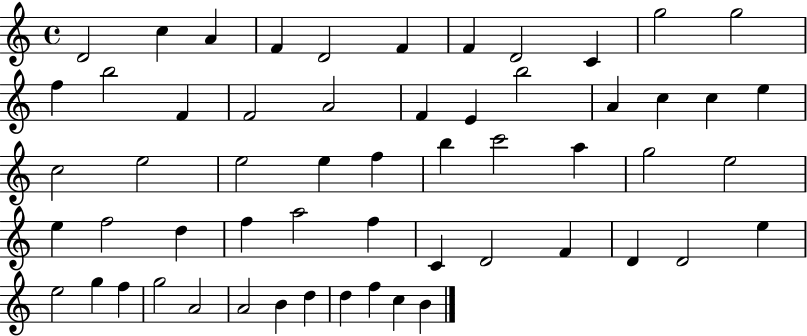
X:1
T:
M:C
L:1/8
K:C
D4 c2 A2 | F2 D4 F2 | F2 D4 C2 | g4 g4 |
f2 b4 F2 | F4 A4 | F2 E2 b4 | A2 c2 c2 e2 |
c4 e4 | e4 e2 f2 | b2 c'4 a2 | g4 e4 |
e2 f4 d2 | f2 a4 f2 | C2 D4 F2 | D2 D4 e2 |
e4 g2 f2 | g4 A4 | A4 B2 d2 | d2 f2 c2 B2 |]